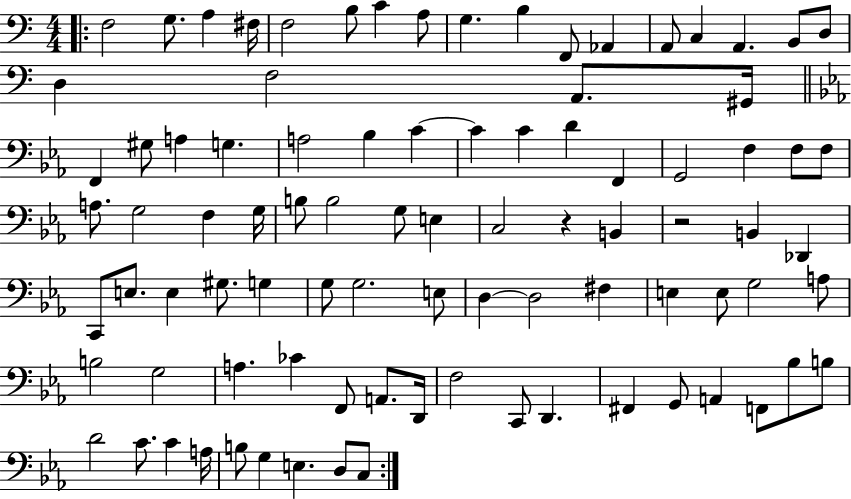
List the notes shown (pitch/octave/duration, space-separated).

F3/h G3/e. A3/q F#3/s F3/h B3/e C4/q A3/e G3/q. B3/q F2/e Ab2/q A2/e C3/q A2/q. B2/e D3/e D3/q F3/h A2/e. G#2/s F2/q G#3/e A3/q G3/q. A3/h Bb3/q C4/q C4/q C4/q D4/q F2/q G2/h F3/q F3/e F3/e A3/e. G3/h F3/q G3/s B3/e B3/h G3/e E3/q C3/h R/q B2/q R/h B2/q Db2/q C2/e E3/e. E3/q G#3/e. G3/q G3/e G3/h. E3/e D3/q D3/h F#3/q E3/q E3/e G3/h A3/e B3/h G3/h A3/q. Cb4/q F2/e A2/e. D2/s F3/h C2/e D2/q. F#2/q G2/e A2/q F2/e Bb3/e B3/e D4/h C4/e. C4/q A3/s B3/e G3/q E3/q. D3/e C3/e